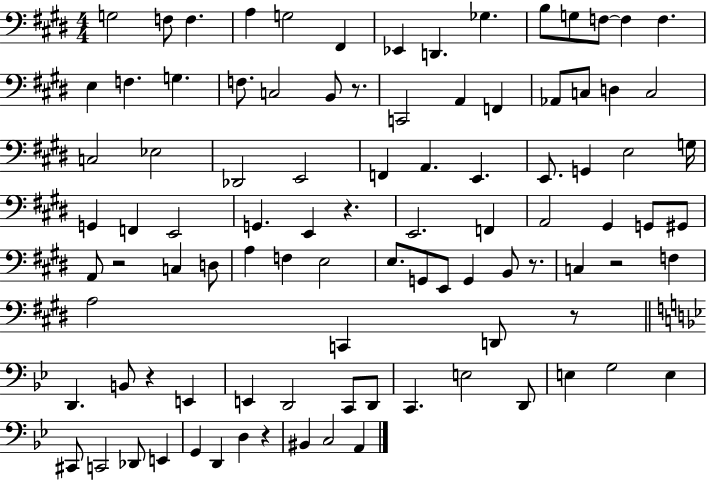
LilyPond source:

{
  \clef bass
  \numericTimeSignature
  \time 4/4
  \key e \major
  g2 f8 f4. | a4 g2 fis,4 | ees,4 d,4. ges4. | b8 g8 f8~ f4 f4. | \break e4 f4. g4. | f8. c2 b,8 r8. | c,2 a,4 f,4 | aes,8 c8 d4 c2 | \break c2 ees2 | des,2 e,2 | f,4 a,4. e,4. | e,8. g,4 e2 g16 | \break g,4 f,4 e,2 | g,4. e,4 r4. | e,2. f,4 | a,2 gis,4 g,8 gis,8 | \break a,8 r2 c4 d8 | a4 f4 e2 | e8. g,8 e,8 g,4 b,8 r8. | c4 r2 f4 | \break a2 c,4 d,8 r8 | \bar "||" \break \key bes \major d,4. b,8 r4 e,4 | e,4 d,2 c,8 d,8 | c,4. e2 d,8 | e4 g2 e4 | \break cis,8 c,2 des,8 e,4 | g,4 d,4 d4 r4 | bis,4 c2 a,4 | \bar "|."
}